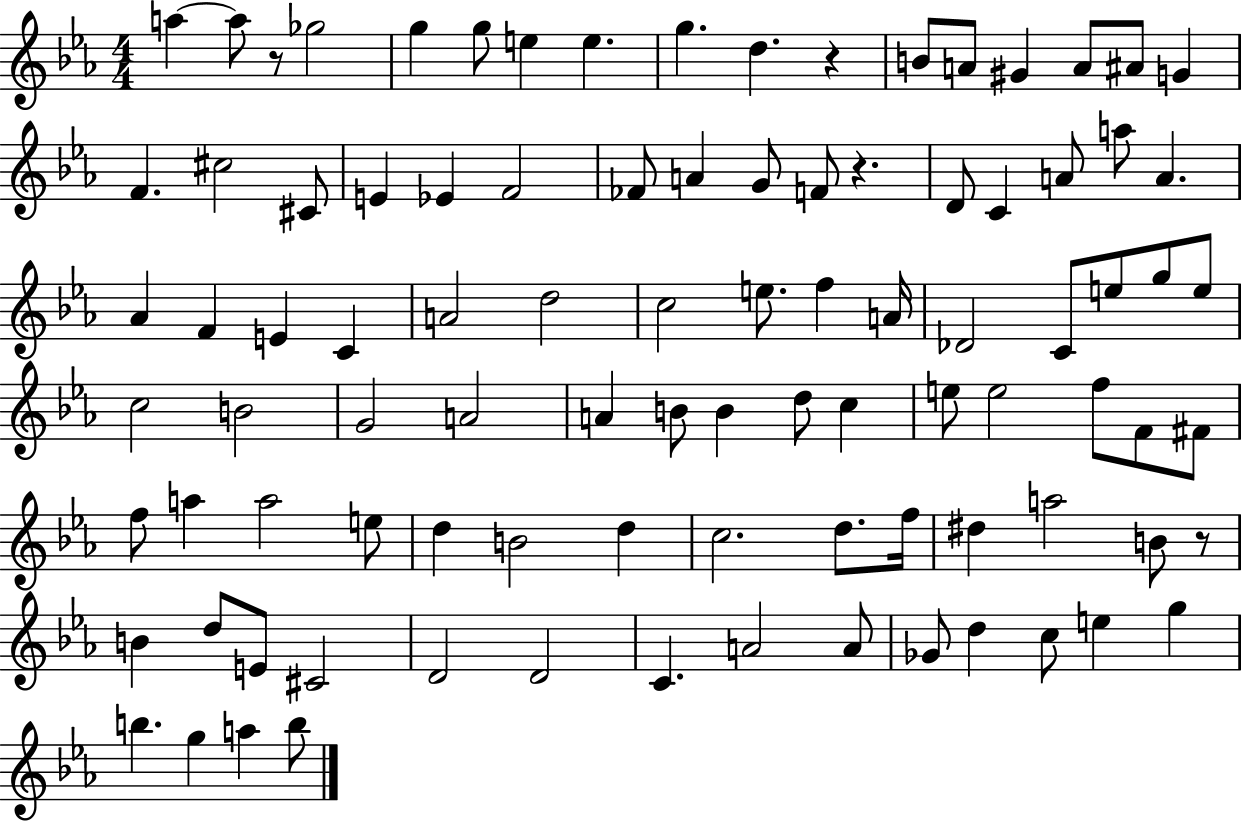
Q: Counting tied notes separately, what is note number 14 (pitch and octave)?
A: A#4